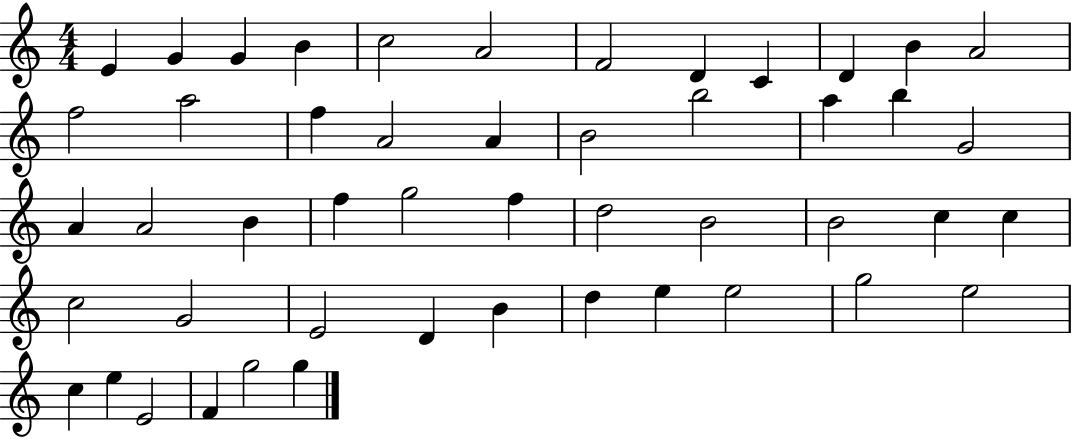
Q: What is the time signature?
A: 4/4